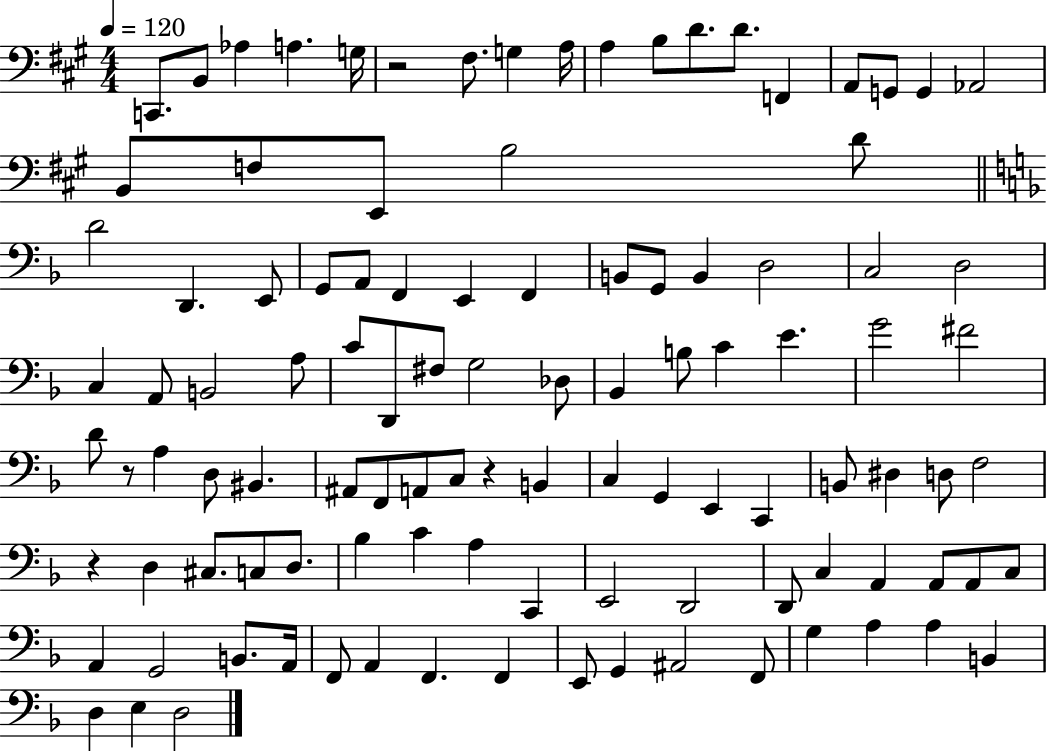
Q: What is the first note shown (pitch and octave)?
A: C2